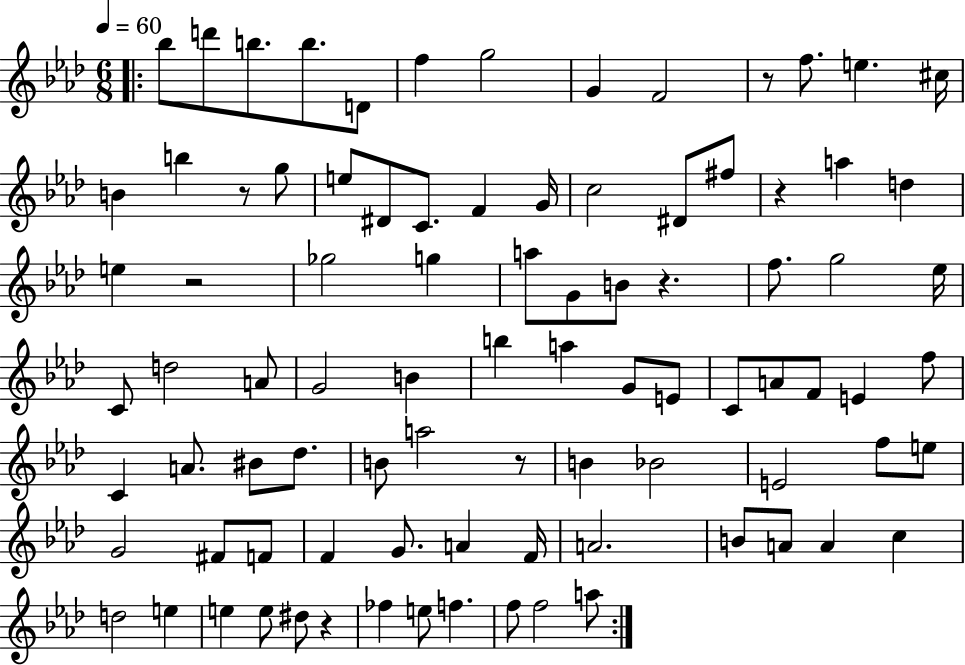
X:1
T:
M:6/8
L:1/8
Q:1/4=60
K:Ab
|: b =d' =b3/2 =b3/2 =D | f2 g4 | G2 F4 | z f3/2 =e3 ^c/2 |
=B2 =b2 z g | =e ^D C3/2 F2 G/2 | c4 ^D ^f | z2 =a2 =d2 |
=e2 z4 | _g4 =g2 | =a G =B z3 | f3/2 g4 e/2 |
C =d4 =A | G4 =B2 | =b2 =a2 G =E | C =A F =E2 f |
C2 =A3/2 ^B d3/2 | =B =a4 z | =B2 _B4 | =E4 f =e |
G4 ^F =F | F2 G3/2 =A2 F/2 | =A6 | =B =A =A2 c2 |
=d4 =e2 | =e2 =e ^d z2 | _f2 =e =f3 | f f4 =a :|